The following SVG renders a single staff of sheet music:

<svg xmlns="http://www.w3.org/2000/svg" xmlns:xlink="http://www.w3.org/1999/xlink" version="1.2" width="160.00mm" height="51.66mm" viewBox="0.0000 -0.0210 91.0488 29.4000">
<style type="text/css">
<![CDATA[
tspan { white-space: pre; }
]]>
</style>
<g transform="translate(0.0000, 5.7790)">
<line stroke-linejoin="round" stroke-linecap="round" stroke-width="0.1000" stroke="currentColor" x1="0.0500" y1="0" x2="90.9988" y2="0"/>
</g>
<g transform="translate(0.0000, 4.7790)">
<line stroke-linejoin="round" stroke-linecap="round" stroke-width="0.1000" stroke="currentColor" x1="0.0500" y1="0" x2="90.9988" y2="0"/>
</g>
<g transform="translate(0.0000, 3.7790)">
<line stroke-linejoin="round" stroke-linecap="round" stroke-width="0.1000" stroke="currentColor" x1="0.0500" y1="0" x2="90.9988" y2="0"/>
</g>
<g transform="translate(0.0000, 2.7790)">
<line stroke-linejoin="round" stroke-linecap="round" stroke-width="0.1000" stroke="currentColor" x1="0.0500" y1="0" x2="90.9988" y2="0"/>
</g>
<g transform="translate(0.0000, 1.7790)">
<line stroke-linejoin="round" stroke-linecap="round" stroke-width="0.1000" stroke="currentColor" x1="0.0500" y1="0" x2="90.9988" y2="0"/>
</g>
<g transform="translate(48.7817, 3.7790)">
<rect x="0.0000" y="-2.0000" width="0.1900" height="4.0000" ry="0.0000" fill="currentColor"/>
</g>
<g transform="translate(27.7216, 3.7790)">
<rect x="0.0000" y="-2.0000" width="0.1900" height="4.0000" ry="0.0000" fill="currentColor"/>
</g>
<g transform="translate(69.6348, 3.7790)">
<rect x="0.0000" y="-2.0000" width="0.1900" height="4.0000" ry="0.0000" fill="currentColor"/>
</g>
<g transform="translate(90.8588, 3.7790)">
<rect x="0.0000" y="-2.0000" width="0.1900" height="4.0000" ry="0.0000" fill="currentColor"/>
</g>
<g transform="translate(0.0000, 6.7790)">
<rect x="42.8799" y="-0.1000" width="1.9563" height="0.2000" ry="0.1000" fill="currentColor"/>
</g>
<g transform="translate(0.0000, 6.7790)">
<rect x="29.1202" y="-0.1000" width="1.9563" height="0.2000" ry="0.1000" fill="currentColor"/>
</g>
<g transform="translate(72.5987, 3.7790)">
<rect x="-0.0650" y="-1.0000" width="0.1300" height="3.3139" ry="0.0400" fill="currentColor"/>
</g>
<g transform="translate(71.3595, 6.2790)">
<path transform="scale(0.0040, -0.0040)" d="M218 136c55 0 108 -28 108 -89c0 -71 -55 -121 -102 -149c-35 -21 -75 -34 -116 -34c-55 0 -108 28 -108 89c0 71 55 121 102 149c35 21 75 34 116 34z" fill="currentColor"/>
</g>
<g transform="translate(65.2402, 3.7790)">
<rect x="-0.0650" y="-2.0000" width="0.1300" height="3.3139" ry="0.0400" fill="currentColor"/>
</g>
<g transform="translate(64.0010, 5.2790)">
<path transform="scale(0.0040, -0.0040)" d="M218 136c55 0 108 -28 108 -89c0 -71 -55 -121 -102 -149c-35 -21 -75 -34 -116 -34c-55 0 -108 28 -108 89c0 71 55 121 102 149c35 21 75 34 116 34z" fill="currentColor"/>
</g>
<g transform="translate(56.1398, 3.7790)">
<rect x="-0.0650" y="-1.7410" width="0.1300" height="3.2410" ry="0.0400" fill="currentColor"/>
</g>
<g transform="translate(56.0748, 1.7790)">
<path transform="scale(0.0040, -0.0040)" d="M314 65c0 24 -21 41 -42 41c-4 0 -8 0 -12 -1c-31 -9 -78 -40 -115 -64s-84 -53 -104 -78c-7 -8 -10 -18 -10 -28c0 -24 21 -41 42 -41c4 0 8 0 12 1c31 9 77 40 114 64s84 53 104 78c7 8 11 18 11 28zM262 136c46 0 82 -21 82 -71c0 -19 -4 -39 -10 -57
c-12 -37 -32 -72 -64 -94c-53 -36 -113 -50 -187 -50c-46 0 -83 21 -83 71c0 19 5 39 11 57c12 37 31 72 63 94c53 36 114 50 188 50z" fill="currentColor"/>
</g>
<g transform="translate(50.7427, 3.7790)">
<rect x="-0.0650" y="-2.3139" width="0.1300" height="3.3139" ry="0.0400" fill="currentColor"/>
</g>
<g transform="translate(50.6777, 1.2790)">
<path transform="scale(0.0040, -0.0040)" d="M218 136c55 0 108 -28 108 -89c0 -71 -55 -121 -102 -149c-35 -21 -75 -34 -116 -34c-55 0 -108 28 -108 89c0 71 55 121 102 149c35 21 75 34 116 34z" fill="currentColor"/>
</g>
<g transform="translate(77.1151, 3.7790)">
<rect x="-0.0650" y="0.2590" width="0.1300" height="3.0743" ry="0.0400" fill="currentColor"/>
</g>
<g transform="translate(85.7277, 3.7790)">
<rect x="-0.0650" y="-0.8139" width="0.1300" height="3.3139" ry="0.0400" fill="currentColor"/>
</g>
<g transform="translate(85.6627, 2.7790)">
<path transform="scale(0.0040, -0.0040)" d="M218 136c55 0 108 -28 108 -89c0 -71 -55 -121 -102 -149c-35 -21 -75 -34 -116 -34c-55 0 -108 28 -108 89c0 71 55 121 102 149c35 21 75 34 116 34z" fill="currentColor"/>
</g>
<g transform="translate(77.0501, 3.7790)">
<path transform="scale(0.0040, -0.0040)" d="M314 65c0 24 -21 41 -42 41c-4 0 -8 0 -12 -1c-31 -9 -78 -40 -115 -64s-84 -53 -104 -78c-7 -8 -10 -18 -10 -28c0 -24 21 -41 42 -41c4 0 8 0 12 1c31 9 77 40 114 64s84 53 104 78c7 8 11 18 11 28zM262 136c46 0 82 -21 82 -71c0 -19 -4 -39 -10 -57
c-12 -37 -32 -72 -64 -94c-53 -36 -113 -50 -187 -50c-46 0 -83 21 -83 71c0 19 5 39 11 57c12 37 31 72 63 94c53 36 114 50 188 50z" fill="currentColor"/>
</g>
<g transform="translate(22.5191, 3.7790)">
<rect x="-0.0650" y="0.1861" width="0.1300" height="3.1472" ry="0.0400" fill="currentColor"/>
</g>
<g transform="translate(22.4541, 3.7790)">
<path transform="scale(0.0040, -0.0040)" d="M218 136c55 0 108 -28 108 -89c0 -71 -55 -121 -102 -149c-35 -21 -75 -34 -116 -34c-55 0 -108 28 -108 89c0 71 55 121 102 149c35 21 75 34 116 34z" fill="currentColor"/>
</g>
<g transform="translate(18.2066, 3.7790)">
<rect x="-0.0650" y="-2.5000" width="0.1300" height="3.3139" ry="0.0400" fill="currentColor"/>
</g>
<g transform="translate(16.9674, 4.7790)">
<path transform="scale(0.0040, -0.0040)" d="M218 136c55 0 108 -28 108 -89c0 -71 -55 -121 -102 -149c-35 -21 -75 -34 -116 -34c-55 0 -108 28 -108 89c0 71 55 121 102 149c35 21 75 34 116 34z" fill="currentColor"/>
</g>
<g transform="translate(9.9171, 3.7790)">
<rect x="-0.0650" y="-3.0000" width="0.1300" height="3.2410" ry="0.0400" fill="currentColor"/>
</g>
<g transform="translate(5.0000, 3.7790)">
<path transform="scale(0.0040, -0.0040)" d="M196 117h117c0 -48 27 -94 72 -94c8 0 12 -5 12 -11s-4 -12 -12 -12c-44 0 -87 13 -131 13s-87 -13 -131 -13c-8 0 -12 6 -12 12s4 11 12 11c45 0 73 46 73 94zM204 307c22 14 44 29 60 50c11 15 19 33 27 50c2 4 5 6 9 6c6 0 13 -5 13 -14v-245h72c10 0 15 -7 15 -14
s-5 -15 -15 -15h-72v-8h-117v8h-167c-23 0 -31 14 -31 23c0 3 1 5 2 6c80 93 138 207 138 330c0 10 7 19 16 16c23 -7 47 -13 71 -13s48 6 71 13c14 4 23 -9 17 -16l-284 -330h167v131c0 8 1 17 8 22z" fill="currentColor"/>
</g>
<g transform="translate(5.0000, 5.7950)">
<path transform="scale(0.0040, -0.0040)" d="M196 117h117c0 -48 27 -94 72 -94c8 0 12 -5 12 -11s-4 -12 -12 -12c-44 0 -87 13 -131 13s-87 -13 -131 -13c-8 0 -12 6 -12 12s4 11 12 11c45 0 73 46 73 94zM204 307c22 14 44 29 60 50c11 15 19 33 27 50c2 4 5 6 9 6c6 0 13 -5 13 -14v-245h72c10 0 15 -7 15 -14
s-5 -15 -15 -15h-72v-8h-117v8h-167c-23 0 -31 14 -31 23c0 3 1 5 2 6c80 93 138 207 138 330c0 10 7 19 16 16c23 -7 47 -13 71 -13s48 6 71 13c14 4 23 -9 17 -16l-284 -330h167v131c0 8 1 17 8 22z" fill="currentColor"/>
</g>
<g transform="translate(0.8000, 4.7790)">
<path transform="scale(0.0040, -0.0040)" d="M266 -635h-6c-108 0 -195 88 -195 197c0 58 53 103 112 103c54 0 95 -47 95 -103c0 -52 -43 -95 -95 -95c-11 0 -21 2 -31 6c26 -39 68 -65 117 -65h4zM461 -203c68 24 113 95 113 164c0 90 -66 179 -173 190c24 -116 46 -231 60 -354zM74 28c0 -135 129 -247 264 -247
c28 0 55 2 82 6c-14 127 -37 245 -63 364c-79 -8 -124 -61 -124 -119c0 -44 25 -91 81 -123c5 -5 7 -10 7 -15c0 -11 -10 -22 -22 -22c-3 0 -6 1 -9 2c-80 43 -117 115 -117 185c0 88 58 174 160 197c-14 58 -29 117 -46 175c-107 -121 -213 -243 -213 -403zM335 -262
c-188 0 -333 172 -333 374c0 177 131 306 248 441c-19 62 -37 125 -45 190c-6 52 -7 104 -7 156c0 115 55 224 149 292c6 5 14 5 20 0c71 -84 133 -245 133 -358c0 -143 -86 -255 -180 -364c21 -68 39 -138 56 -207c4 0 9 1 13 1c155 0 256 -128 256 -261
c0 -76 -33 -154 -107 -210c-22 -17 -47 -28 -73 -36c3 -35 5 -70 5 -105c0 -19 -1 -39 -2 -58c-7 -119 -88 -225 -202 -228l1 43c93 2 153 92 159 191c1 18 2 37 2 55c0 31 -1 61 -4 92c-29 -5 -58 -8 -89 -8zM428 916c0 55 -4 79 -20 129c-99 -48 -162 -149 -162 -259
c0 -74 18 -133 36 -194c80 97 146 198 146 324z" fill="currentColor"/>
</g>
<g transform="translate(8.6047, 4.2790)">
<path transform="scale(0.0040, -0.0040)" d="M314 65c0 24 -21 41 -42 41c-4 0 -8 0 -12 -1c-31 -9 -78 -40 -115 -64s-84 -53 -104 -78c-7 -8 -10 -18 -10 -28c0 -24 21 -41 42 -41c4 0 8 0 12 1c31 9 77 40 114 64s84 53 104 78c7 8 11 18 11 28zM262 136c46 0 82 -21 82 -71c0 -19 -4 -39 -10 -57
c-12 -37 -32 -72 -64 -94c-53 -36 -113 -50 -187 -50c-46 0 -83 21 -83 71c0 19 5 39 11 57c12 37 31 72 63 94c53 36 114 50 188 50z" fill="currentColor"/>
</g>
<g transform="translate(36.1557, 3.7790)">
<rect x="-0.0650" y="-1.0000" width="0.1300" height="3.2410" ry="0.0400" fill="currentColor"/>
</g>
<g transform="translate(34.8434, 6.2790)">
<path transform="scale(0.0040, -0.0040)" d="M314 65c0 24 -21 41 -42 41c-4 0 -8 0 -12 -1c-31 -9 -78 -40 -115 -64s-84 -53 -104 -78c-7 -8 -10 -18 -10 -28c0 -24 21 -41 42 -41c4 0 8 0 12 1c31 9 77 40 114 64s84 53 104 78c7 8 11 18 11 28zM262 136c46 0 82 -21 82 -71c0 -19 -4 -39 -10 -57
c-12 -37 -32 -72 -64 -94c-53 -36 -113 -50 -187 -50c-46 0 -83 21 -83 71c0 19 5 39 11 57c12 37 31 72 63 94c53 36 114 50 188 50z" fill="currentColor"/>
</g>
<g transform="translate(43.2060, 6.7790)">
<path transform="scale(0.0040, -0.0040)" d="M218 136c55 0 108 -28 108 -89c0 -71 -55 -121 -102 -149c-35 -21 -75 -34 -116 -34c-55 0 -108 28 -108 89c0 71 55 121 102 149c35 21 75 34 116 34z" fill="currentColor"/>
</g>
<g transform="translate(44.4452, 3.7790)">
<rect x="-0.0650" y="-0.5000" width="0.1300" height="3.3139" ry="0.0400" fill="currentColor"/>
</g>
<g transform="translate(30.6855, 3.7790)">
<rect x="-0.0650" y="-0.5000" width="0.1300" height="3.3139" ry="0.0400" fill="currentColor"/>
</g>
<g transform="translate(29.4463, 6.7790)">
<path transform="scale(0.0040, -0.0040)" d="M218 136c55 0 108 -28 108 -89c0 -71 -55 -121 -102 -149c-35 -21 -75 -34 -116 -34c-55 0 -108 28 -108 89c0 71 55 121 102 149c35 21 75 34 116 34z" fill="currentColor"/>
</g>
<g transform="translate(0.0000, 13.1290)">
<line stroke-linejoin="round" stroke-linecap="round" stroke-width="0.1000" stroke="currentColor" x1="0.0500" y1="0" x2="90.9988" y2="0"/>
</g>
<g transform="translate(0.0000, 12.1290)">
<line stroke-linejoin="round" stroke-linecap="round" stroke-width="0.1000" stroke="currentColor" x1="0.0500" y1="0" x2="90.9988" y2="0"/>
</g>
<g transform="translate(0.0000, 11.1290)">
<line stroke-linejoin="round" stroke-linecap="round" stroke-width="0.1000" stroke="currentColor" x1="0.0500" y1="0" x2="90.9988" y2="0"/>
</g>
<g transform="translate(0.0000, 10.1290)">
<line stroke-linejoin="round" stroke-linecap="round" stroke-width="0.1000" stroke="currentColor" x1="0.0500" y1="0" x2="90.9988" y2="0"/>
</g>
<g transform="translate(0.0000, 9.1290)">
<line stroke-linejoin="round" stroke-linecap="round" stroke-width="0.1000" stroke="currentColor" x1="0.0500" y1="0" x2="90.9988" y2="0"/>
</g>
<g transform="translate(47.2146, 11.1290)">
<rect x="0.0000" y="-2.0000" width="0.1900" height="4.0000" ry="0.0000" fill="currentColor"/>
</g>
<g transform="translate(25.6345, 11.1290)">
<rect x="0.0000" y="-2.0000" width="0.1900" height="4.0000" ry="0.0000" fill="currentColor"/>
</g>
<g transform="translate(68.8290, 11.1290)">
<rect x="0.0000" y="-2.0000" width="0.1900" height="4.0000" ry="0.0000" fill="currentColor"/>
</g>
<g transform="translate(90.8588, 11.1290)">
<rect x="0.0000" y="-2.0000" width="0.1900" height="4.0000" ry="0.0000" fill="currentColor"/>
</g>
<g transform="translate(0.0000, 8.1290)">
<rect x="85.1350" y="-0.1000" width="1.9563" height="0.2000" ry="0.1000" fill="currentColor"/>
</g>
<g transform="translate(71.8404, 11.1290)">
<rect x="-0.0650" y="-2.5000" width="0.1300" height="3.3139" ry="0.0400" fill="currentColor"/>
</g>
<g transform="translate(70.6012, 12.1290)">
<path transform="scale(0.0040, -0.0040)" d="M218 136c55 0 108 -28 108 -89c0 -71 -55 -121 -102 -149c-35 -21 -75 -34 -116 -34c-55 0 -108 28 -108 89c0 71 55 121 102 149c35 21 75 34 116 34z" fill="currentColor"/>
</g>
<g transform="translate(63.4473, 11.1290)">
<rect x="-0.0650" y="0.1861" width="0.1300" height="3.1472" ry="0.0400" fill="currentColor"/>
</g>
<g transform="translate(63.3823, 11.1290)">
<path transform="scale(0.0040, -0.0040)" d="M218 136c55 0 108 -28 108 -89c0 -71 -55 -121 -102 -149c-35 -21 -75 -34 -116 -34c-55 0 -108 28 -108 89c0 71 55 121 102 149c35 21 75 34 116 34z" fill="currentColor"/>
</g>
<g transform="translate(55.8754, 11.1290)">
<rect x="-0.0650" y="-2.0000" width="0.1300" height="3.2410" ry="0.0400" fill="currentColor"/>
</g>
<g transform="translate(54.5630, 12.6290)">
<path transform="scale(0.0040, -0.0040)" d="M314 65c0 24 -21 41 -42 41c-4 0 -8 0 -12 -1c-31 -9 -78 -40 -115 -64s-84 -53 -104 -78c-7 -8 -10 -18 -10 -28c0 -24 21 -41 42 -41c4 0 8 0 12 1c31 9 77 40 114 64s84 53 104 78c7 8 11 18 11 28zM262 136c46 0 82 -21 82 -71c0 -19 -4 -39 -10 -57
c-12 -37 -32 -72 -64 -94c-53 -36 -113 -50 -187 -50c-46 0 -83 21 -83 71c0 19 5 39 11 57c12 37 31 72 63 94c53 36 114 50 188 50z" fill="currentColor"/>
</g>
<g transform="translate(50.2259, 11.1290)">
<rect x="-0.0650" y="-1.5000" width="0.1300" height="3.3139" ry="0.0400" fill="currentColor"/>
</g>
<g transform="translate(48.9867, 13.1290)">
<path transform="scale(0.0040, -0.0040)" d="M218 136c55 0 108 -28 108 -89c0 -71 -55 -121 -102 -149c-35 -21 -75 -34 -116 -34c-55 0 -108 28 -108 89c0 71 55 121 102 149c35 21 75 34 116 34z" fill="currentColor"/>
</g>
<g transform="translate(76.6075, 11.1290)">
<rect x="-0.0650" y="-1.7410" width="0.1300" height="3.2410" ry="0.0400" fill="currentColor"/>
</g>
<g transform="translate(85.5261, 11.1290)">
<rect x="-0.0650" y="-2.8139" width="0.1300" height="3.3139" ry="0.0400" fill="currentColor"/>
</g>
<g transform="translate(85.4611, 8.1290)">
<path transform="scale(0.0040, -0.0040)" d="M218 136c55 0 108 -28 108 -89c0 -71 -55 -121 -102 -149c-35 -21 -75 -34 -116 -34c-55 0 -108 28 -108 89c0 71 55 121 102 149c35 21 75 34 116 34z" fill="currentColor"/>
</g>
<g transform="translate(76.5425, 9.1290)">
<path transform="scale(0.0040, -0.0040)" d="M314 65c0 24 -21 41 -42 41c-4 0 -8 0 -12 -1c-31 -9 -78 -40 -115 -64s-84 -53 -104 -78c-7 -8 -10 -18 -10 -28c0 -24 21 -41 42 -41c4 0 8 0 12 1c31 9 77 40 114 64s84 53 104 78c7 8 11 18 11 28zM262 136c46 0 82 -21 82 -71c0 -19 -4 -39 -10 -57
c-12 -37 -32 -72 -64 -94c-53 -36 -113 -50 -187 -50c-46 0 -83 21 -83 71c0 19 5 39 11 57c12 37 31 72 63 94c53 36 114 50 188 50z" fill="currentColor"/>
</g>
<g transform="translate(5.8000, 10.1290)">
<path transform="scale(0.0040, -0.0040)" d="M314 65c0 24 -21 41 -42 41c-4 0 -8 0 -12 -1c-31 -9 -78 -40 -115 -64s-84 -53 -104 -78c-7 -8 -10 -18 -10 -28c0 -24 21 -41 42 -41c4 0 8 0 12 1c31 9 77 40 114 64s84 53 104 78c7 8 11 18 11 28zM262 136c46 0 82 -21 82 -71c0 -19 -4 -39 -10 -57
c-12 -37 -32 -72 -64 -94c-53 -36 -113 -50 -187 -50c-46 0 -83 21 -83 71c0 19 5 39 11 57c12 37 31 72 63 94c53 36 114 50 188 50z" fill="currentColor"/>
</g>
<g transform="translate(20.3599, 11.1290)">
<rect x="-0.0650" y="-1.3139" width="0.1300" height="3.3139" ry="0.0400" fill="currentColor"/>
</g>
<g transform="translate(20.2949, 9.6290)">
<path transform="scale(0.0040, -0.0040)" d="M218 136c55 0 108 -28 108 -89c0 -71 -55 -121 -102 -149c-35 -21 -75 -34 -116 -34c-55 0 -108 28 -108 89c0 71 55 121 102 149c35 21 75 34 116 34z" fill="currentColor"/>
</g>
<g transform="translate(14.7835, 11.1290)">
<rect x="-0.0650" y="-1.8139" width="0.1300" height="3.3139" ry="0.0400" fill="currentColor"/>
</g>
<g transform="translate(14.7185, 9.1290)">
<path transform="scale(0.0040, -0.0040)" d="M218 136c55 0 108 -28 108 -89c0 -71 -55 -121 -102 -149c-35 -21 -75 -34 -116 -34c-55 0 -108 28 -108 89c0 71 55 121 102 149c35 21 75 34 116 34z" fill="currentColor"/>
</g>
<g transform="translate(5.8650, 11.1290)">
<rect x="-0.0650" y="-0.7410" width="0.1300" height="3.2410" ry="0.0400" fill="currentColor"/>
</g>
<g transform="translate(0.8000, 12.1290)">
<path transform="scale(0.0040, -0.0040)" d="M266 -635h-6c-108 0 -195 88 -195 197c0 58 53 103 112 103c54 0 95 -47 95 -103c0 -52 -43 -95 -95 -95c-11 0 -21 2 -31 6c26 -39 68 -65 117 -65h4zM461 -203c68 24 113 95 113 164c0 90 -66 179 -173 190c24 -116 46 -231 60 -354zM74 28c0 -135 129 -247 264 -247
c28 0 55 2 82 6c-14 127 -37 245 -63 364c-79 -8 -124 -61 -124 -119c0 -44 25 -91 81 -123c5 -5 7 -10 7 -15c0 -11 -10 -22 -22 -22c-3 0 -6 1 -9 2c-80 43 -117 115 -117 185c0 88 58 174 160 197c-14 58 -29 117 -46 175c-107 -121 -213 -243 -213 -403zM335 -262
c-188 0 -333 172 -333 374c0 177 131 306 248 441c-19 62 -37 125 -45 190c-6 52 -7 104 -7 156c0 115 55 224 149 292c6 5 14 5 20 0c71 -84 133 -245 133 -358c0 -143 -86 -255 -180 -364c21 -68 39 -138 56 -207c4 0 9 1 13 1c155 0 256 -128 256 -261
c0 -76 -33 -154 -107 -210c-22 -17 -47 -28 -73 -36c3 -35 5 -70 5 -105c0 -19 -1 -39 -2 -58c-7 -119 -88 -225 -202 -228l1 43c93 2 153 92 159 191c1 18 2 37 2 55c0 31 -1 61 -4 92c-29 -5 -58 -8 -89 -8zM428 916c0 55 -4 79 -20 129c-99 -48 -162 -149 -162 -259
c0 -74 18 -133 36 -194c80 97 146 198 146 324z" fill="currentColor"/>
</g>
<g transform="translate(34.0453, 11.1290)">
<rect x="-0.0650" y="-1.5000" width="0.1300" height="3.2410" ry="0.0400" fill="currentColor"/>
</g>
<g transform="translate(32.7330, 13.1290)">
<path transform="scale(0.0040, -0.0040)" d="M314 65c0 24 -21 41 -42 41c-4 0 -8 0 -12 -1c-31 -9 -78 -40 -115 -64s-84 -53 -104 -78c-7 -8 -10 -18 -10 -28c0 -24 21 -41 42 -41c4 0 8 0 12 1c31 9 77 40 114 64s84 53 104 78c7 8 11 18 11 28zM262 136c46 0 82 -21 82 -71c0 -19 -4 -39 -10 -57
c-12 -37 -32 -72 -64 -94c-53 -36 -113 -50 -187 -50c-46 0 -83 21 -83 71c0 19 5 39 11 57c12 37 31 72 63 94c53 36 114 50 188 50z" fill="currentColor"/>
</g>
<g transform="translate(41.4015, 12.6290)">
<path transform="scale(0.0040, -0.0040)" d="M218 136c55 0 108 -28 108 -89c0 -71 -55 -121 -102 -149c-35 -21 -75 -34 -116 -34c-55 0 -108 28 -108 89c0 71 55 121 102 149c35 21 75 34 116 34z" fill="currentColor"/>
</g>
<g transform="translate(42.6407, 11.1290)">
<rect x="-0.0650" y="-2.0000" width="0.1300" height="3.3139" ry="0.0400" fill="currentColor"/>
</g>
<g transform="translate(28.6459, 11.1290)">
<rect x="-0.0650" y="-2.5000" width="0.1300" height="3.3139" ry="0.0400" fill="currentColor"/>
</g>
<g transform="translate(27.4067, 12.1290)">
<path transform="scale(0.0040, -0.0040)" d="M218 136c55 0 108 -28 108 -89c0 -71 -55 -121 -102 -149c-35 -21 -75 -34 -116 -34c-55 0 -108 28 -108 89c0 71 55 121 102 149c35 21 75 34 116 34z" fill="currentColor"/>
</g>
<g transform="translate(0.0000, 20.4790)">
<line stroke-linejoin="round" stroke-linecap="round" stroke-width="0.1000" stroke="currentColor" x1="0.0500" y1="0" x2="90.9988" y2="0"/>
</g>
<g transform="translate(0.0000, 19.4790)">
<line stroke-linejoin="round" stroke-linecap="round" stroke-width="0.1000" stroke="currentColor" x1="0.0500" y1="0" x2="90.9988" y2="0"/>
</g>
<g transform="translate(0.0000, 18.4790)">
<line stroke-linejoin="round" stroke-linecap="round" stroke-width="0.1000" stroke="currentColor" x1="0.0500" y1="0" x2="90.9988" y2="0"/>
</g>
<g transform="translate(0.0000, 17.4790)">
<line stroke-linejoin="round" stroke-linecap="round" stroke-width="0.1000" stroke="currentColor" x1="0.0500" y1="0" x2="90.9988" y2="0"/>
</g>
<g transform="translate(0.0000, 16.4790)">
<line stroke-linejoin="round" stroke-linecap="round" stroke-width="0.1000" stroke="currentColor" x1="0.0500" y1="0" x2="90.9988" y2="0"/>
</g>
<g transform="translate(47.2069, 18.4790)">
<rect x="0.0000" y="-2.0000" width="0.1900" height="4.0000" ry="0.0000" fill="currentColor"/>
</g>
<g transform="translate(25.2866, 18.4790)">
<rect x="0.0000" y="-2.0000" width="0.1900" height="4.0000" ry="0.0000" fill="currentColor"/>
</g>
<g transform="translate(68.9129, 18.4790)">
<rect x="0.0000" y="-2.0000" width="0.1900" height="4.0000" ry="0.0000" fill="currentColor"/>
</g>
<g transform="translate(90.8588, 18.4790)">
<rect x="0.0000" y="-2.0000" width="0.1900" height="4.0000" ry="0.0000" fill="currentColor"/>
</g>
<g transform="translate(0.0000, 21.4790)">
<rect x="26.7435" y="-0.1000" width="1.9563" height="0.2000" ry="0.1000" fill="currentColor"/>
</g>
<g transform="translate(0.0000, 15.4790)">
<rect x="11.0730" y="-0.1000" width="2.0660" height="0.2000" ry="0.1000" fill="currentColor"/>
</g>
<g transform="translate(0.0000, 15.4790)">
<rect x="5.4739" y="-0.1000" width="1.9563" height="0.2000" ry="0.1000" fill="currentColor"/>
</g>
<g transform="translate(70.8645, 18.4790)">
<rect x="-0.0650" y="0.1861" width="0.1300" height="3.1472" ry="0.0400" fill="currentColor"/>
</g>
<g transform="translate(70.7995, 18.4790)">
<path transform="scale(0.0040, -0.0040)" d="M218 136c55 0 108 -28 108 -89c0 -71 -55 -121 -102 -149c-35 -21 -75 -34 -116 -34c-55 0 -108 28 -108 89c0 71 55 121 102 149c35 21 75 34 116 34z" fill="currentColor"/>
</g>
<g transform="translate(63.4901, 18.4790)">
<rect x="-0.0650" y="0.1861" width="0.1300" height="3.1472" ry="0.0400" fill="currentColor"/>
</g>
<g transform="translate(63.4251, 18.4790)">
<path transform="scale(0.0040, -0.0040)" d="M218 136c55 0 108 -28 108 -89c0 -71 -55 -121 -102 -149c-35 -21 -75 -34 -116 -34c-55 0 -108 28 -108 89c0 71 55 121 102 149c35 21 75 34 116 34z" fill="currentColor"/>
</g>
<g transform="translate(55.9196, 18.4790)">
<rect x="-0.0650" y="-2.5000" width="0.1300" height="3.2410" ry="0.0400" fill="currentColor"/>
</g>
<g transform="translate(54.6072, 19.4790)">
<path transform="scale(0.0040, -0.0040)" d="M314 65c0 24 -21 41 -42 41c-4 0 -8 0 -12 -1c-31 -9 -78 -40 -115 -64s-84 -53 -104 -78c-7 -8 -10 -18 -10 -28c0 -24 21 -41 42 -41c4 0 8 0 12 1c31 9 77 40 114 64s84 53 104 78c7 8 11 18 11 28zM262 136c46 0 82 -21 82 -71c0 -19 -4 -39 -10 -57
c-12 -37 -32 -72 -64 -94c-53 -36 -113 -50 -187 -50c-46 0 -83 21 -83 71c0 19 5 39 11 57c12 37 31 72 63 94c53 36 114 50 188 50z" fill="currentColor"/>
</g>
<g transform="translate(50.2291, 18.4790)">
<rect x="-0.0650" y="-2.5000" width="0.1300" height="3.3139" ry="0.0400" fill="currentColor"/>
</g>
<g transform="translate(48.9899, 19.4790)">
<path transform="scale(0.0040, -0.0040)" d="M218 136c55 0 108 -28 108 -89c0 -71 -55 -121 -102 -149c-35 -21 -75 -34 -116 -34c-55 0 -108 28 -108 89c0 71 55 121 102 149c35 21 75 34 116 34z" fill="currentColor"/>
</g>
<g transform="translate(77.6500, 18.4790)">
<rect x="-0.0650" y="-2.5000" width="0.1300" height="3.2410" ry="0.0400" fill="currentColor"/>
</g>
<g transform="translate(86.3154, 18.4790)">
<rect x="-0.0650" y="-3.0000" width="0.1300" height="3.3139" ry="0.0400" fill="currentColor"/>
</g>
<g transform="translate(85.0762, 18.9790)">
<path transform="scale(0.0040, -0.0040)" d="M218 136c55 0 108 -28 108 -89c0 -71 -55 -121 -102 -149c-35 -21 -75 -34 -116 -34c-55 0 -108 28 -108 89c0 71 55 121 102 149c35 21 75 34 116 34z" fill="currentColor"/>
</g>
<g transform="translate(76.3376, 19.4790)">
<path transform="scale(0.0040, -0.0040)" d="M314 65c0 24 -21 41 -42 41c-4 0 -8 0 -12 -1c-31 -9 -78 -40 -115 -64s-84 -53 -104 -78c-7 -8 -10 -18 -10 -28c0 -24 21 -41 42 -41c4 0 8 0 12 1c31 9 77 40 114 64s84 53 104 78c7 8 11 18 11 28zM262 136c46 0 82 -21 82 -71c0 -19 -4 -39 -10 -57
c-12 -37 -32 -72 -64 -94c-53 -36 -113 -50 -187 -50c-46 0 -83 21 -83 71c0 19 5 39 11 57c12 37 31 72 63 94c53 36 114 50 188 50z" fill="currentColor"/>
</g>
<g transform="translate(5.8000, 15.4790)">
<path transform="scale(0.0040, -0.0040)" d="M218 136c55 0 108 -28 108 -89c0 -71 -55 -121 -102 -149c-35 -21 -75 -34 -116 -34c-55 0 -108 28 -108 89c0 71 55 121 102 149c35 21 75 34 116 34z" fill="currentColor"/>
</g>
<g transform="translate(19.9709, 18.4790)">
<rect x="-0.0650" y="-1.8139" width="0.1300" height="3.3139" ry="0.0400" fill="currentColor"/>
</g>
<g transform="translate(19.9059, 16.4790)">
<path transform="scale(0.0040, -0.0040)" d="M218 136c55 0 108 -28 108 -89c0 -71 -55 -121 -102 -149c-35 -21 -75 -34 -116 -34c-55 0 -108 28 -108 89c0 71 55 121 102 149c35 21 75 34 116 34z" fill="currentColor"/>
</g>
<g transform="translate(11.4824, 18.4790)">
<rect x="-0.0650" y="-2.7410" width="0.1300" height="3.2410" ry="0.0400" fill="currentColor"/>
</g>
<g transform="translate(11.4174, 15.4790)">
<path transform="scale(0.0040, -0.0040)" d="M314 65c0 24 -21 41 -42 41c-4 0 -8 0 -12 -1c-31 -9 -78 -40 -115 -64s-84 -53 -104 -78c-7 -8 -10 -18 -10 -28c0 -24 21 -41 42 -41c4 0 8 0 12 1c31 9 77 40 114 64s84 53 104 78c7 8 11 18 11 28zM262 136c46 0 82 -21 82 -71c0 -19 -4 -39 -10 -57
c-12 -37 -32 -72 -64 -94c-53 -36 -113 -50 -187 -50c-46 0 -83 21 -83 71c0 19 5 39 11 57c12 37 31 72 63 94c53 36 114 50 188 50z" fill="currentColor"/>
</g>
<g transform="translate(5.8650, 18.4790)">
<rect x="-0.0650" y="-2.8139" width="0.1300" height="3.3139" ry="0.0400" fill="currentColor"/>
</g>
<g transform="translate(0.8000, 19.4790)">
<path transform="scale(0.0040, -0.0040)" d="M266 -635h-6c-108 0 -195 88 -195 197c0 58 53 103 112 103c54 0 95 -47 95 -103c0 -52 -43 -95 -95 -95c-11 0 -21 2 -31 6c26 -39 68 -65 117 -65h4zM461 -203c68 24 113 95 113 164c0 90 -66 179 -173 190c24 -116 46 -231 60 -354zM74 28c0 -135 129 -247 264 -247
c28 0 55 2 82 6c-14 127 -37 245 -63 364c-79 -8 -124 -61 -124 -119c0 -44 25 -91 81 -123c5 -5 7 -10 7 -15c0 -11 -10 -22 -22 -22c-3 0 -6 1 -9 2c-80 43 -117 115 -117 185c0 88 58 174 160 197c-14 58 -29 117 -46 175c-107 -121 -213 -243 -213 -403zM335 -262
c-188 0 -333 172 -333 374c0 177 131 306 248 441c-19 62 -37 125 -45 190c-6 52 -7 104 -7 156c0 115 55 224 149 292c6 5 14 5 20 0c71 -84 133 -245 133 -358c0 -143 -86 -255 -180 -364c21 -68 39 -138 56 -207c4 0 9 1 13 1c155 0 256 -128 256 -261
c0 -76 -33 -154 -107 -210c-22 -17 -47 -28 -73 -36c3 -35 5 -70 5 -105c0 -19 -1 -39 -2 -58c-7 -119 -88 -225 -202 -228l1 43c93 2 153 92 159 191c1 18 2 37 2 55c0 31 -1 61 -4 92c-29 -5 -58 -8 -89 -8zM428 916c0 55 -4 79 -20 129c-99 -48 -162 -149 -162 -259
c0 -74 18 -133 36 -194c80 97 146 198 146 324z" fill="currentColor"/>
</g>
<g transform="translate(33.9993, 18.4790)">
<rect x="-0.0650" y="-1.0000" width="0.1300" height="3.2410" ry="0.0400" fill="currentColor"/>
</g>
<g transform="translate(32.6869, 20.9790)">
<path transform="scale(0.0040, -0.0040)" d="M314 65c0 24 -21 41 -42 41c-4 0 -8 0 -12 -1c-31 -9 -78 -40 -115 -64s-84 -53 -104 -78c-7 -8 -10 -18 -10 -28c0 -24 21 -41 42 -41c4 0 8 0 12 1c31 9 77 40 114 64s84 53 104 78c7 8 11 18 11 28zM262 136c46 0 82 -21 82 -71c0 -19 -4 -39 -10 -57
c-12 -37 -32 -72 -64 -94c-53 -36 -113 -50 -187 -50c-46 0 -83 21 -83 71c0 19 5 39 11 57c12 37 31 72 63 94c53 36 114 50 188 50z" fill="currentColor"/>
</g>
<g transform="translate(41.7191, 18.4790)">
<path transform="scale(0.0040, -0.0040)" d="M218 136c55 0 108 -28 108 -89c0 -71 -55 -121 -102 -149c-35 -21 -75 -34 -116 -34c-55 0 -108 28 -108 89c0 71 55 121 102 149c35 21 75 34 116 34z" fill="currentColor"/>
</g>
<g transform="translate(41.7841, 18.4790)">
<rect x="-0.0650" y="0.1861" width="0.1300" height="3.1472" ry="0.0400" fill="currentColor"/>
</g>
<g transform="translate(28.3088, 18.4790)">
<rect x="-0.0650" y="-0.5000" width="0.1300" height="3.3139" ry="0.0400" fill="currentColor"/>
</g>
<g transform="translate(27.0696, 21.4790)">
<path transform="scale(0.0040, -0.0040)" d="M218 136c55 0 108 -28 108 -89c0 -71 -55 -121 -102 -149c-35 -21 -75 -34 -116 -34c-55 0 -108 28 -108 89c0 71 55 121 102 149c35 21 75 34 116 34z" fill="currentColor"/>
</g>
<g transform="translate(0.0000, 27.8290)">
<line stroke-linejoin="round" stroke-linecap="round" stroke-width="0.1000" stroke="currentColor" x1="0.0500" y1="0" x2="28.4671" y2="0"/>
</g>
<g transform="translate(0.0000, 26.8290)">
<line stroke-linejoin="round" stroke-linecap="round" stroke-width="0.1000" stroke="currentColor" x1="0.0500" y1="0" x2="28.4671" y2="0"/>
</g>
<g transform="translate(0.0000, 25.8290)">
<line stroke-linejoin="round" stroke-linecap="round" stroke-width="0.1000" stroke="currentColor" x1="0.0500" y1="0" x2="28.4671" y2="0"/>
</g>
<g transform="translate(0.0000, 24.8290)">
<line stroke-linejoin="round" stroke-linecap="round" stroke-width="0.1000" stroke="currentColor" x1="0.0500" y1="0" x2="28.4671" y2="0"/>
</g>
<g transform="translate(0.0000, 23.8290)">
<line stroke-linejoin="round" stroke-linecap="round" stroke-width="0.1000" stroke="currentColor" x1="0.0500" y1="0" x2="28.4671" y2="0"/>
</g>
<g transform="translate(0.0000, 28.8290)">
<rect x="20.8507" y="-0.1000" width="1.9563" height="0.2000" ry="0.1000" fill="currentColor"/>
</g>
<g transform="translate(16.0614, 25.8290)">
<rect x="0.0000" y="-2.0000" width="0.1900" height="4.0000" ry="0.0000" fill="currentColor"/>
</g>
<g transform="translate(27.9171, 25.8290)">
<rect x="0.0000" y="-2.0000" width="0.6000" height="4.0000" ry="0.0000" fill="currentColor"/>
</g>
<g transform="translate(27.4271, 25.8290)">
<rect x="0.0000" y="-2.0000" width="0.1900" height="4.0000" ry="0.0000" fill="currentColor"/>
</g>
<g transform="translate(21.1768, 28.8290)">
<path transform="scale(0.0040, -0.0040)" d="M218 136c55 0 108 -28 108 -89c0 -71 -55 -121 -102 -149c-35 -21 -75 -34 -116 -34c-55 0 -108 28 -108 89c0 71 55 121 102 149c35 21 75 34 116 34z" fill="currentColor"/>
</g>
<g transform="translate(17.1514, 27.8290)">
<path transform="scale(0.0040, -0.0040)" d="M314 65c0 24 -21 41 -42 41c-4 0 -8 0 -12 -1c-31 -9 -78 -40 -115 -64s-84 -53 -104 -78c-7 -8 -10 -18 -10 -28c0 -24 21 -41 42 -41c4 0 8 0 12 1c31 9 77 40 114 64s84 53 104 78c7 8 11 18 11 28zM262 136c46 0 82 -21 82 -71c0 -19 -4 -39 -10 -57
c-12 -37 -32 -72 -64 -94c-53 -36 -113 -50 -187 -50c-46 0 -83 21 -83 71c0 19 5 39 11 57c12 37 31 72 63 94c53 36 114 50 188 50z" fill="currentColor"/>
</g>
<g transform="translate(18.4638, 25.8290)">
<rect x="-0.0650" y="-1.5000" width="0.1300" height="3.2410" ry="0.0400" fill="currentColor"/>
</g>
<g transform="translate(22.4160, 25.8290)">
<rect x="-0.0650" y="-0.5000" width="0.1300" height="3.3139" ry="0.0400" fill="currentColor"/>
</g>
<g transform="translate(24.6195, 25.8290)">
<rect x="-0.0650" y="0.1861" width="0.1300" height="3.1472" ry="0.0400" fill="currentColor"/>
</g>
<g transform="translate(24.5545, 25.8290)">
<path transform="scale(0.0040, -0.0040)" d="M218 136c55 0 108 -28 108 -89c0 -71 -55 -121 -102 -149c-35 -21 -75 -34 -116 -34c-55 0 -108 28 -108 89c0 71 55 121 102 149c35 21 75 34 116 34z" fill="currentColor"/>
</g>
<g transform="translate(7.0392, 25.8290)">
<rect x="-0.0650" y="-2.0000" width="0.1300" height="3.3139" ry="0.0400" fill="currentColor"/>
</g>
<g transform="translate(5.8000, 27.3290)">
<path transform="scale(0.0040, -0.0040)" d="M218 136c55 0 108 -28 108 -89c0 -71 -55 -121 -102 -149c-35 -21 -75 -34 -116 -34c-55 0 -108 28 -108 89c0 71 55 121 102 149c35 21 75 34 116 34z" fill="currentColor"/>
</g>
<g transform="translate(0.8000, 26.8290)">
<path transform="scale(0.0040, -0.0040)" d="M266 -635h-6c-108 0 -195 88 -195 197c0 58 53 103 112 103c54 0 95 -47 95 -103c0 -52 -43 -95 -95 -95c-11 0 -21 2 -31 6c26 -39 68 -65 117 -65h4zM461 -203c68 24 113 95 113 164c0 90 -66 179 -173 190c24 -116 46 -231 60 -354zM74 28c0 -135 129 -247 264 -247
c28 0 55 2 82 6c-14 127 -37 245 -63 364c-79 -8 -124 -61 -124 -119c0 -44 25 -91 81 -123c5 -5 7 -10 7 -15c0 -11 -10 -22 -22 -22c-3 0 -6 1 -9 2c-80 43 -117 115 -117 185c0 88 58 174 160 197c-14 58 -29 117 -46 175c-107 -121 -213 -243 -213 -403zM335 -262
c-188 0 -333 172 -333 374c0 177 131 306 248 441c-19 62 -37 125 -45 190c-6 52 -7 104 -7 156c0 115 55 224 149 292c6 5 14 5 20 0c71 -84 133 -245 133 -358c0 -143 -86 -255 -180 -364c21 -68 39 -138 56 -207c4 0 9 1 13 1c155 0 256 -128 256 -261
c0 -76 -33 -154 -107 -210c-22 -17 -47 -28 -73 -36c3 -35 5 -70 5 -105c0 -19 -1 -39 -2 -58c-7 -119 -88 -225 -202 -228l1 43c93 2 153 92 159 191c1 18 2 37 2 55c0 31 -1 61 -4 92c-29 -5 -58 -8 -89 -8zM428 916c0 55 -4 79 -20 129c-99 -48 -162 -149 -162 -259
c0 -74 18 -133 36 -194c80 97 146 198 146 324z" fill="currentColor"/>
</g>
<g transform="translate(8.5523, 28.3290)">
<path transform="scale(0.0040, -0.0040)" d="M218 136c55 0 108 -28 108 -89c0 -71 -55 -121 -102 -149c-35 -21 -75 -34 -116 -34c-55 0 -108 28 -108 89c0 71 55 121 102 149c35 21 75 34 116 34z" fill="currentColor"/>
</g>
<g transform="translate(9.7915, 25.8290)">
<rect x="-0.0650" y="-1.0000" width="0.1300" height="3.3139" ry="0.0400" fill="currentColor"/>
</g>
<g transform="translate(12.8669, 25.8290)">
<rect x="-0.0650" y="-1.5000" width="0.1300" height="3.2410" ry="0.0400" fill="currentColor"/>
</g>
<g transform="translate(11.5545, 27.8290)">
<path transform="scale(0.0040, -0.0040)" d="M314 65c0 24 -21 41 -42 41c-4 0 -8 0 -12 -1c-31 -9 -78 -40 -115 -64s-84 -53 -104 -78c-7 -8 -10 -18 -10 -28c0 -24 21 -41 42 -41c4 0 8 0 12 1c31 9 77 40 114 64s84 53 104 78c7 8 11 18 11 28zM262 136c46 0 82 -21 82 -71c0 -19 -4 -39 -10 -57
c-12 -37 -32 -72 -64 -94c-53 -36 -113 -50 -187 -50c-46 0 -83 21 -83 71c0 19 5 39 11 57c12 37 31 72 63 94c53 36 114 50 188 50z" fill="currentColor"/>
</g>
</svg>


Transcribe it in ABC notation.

X:1
T:
M:4/4
L:1/8
K:C
A4 G2 B2 | C2 D4 C2 | g2 f4 F2 | D2 B4 d2 |
d4 f2 e2 | G2 E4 F2 | E2 F4 B2 | G2 f4 a2 |
a2 a4 f2 | C2 D4 B2 | G2 G4 B2 | B2 G4 A2 |
F2 D2 E4 | E4 C2 B2 |]